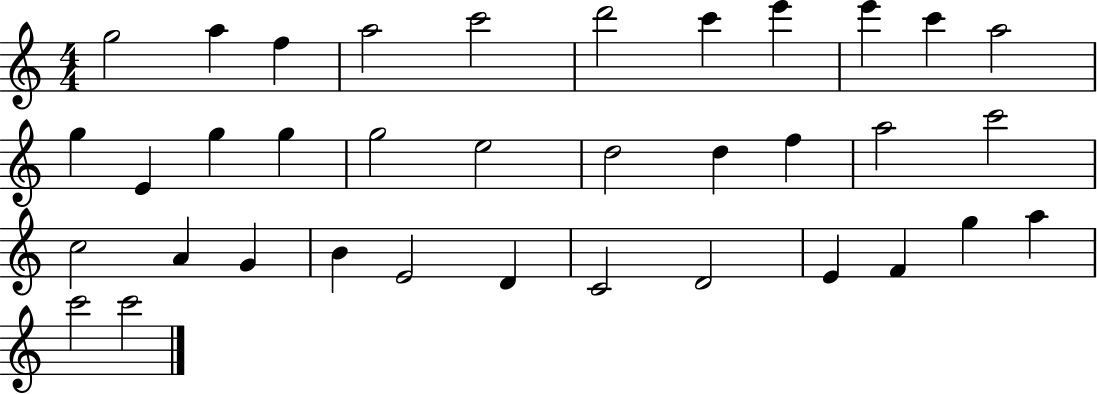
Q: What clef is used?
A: treble